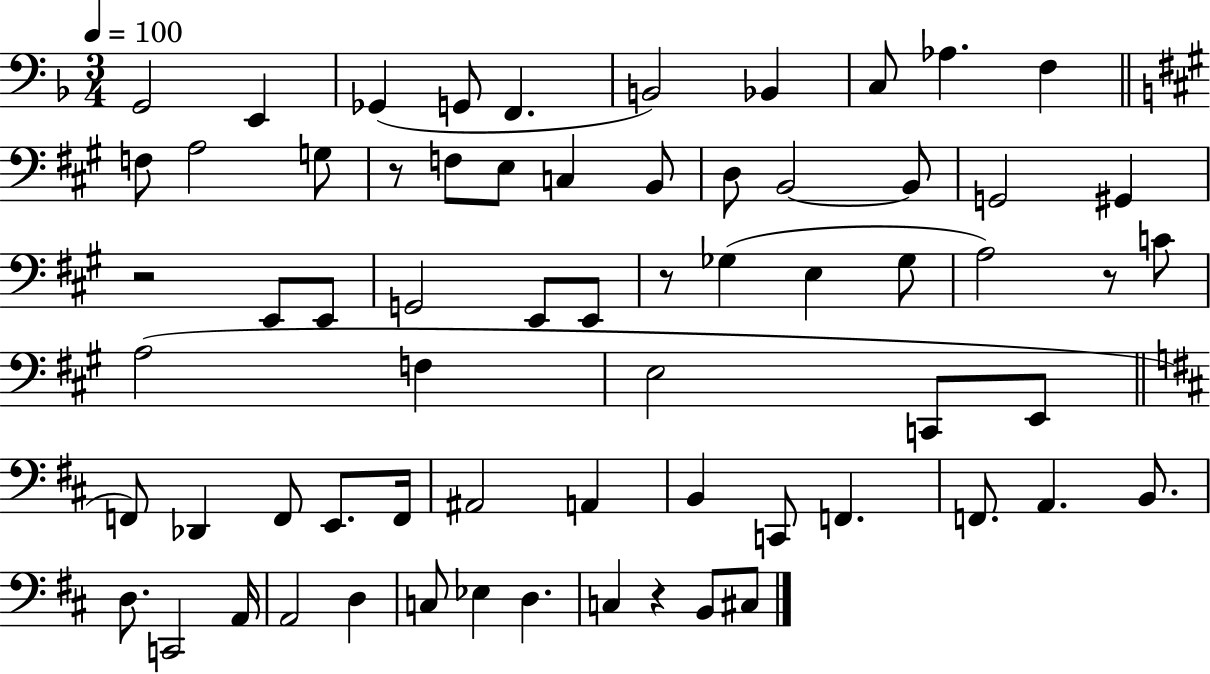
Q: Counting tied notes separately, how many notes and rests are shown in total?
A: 66